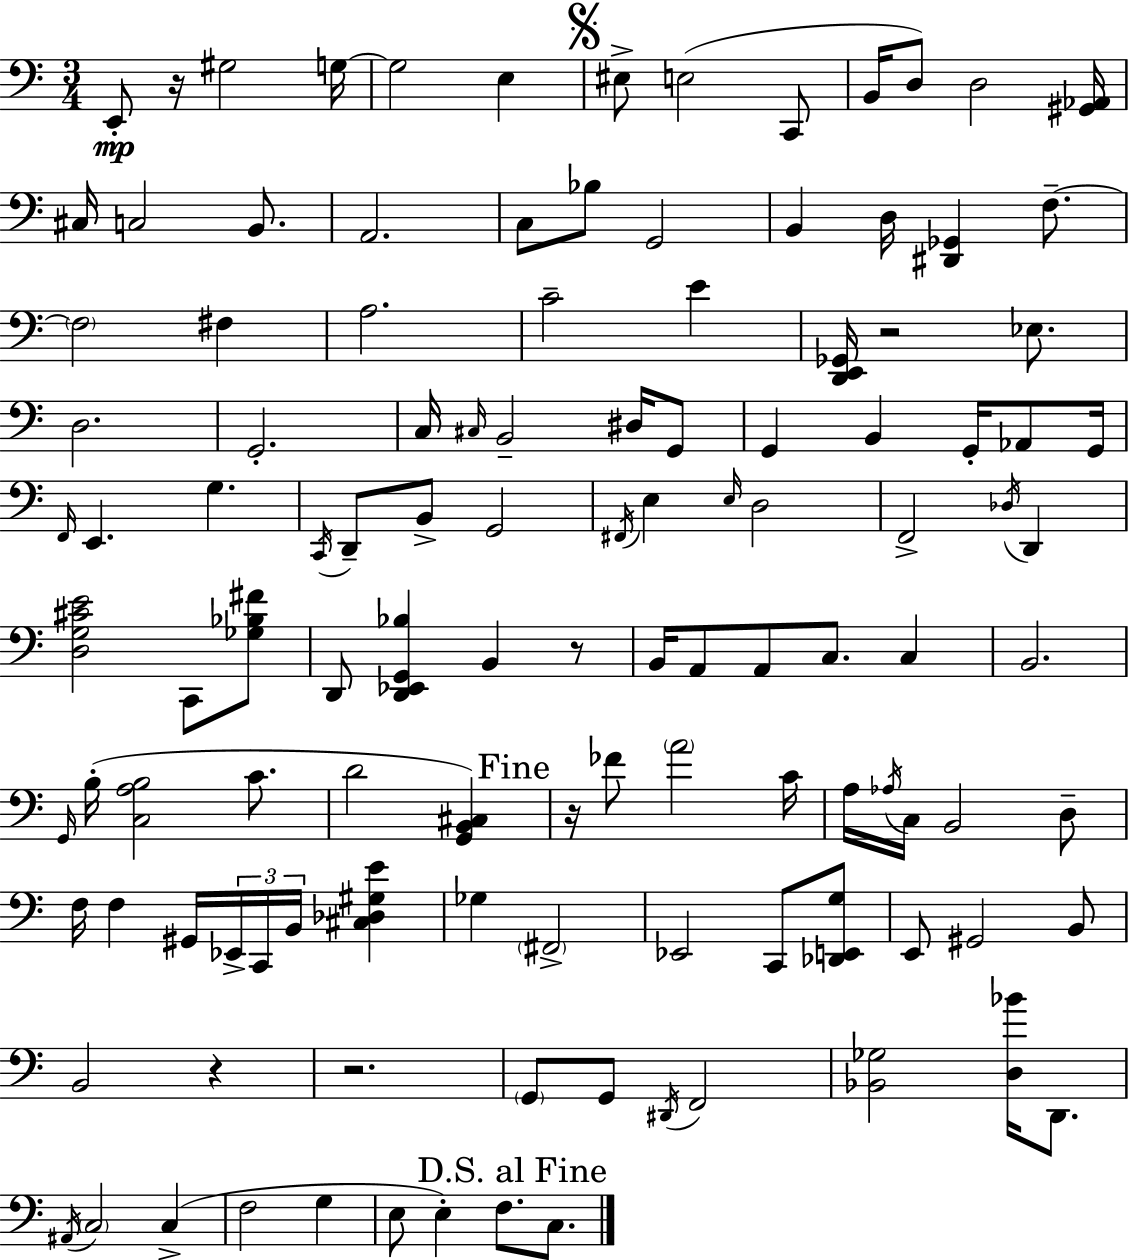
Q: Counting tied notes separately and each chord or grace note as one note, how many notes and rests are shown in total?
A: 120